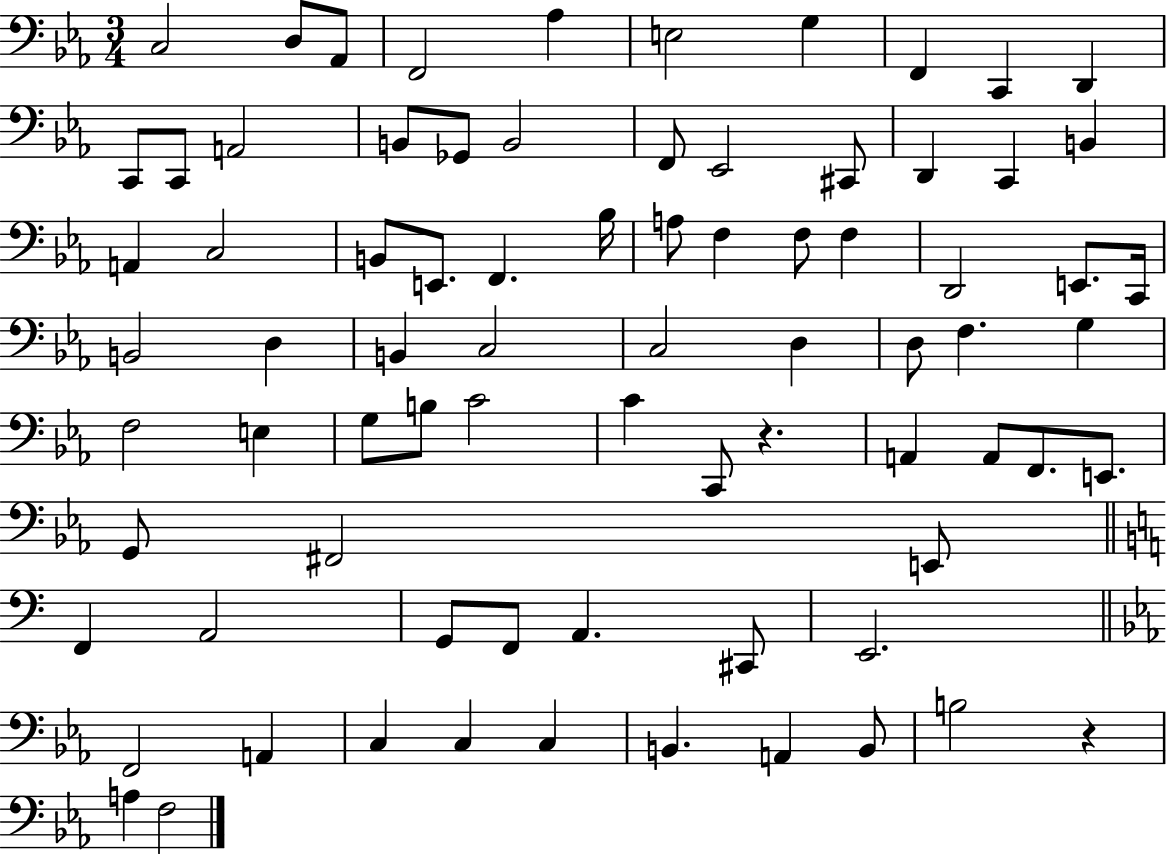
X:1
T:
M:3/4
L:1/8
K:Eb clef=bass
C,4 D, A,, | F,,4 A,2 | =E,4 G,2 | F,,2 C,,2 D,,2 |
C,, C,, =A,,4 | =B,, _G,, =B,,4 | F,, E,,4 ^C,, | D,,2 C,,2 =B,,2 |
=A,,2 C,4 | =B,, =E,,3/2 F,,3 _B,/2 | =A, F,2 F, F,2 | D,,4 =E,,3/2 C,,/2 |
=B,,4 D,2 | =B,,2 C,4 | C,4 D,2 | D, F,3 G,2 |
F,4 =E,2 | G, =B, C4 | C2 C,, z3 | =A,,2 =A,, F,,3/2 =E,,3/2 |
G,, ^F,,4 =E,, ||
K:C clef=bass
F,,2 A,,4 | G,, F,, A,,3 ^C,, | E,,6 ||
K:Cm clef=bass
F,,4 =A,,2 | C,2 C,2 C,2 | =B,,3 =A,,2 =B,, | =B,4 z2 |
=A,2 F,4 |]